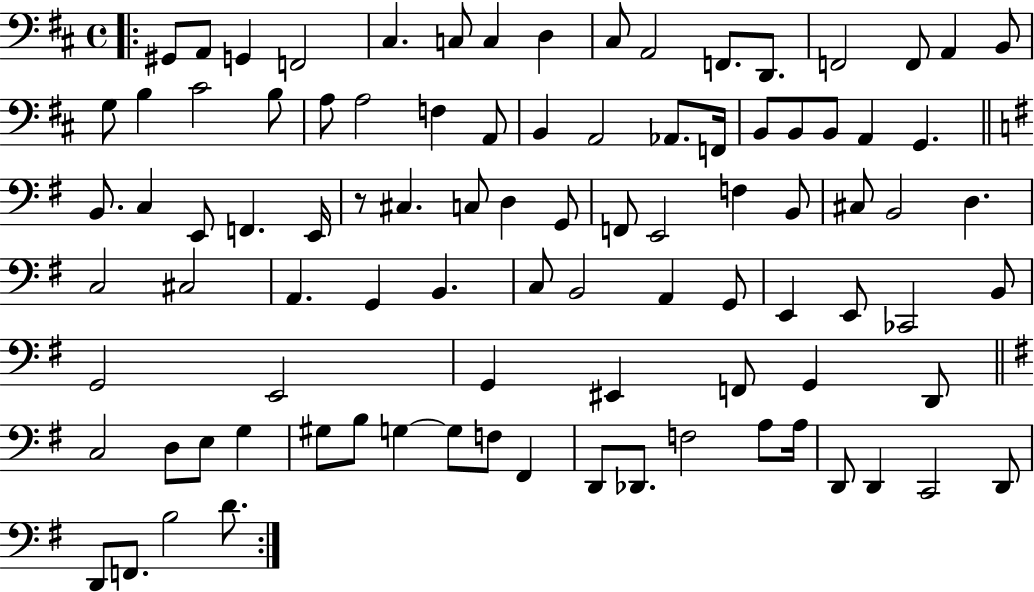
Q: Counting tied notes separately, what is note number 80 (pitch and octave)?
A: D2